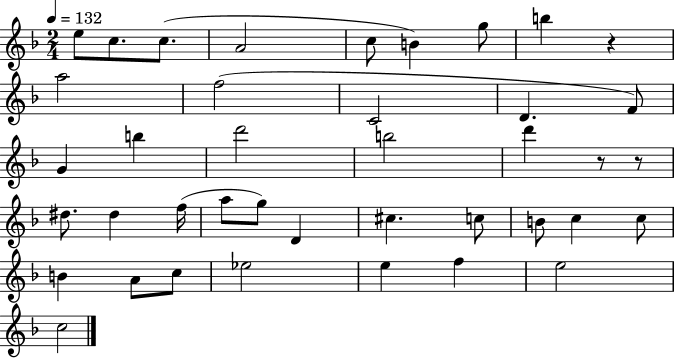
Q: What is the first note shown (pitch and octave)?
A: E5